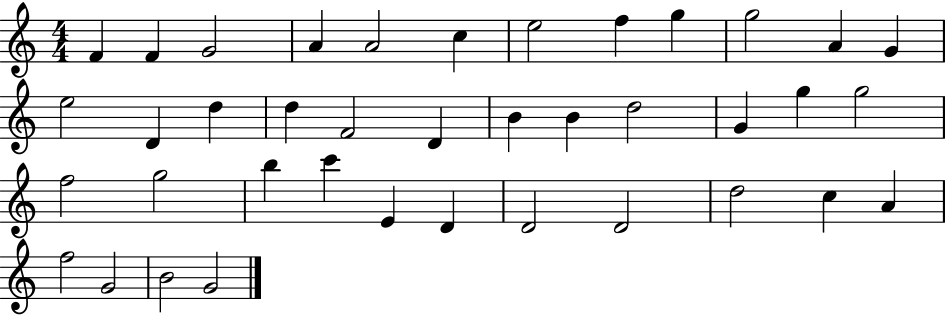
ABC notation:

X:1
T:
M:4/4
L:1/8
K:C
F2 F2 G4 | A2 A4 c2 | e4 f2 g2 | g4 A2 G2 |
e4 D2 d2 | d2 F4 D2 | B2 B2 d4 | G2 g2 g4 |
f4 g4 | b2 c'2 E2 D2 | D4 D4 | d4 c2 A2 |
f4 G4 | B4 G4 |]